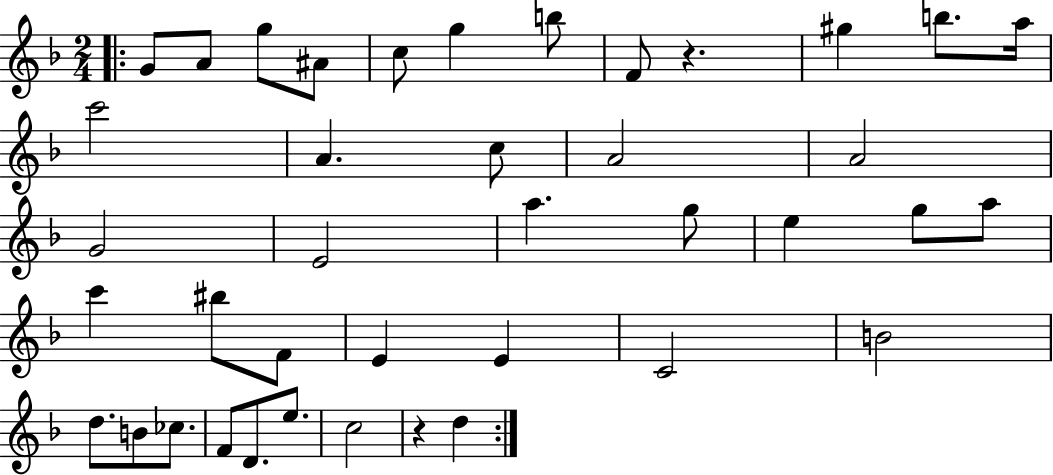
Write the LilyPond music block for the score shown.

{
  \clef treble
  \numericTimeSignature
  \time 2/4
  \key f \major
  \repeat volta 2 { \bar ".|:" g'8 a'8 g''8 ais'8 | c''8 g''4 b''8 | f'8 r4. | gis''4 b''8. a''16 | \break c'''2 | a'4. c''8 | a'2 | a'2 | \break g'2 | e'2 | a''4. g''8 | e''4 g''8 a''8 | \break c'''4 bis''8 f'8 | e'4 e'4 | c'2 | b'2 | \break d''8. b'8 ces''8. | f'8 d'8. e''8. | c''2 | r4 d''4 | \break }
}